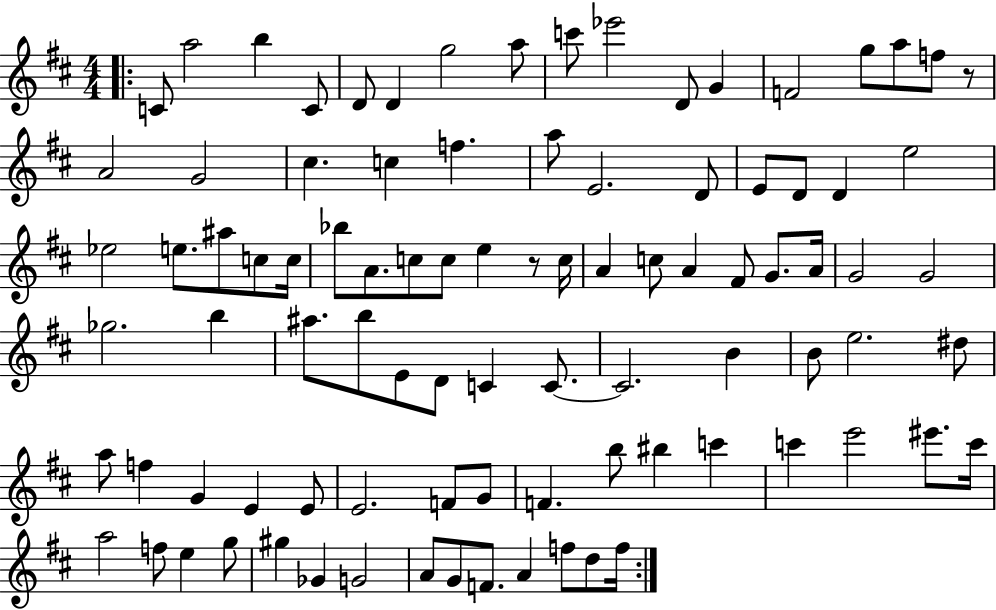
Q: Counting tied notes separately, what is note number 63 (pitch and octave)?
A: G4